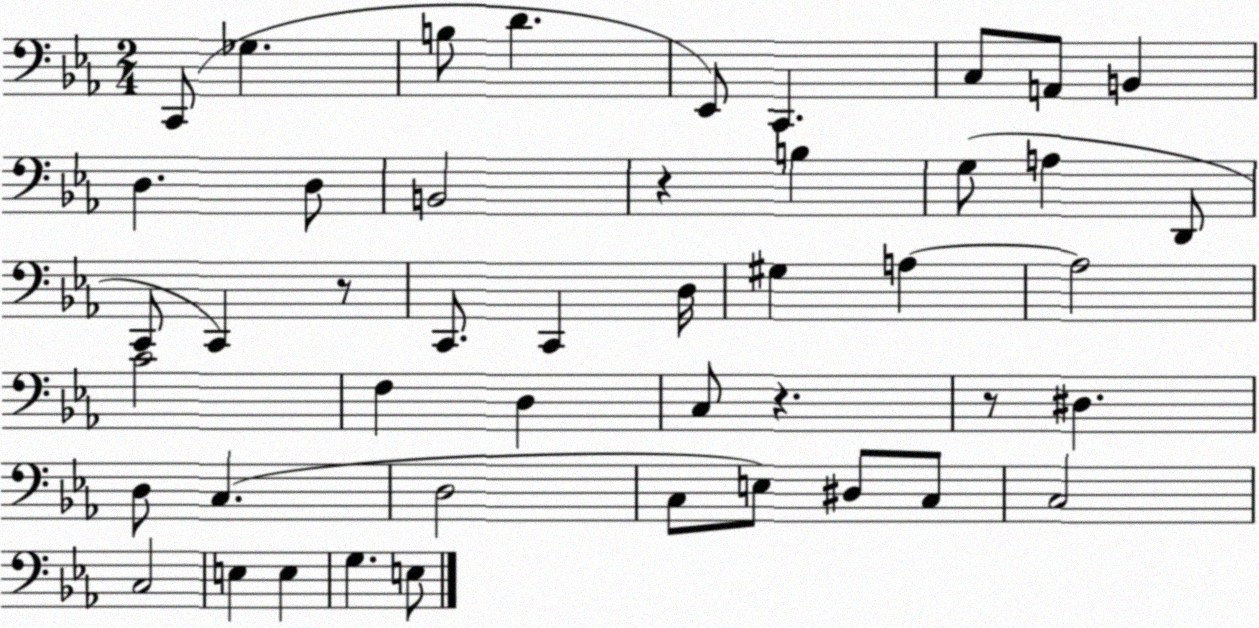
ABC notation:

X:1
T:
M:2/4
L:1/8
K:Eb clef=bass
(C,, _G,3 | =B, D3 | E,,) C,,3 | C, =A,, =B,,2 |
D,3 D, | =B,,4 | z2 =B,2 | (G, =A,2 D,, |
C,, C,,2) z | C,,3/2 C,,2 D,/2 | ^G,2 =A,2- | =A,4 |
C4 | F,2 D,2 | C, z3 | z ^D,3 |
D, (C,3 | D,4 | C, =E,) ^D, C, | C,4 |
C,4 | =E,2 =E,2 | G,3 =E, |]